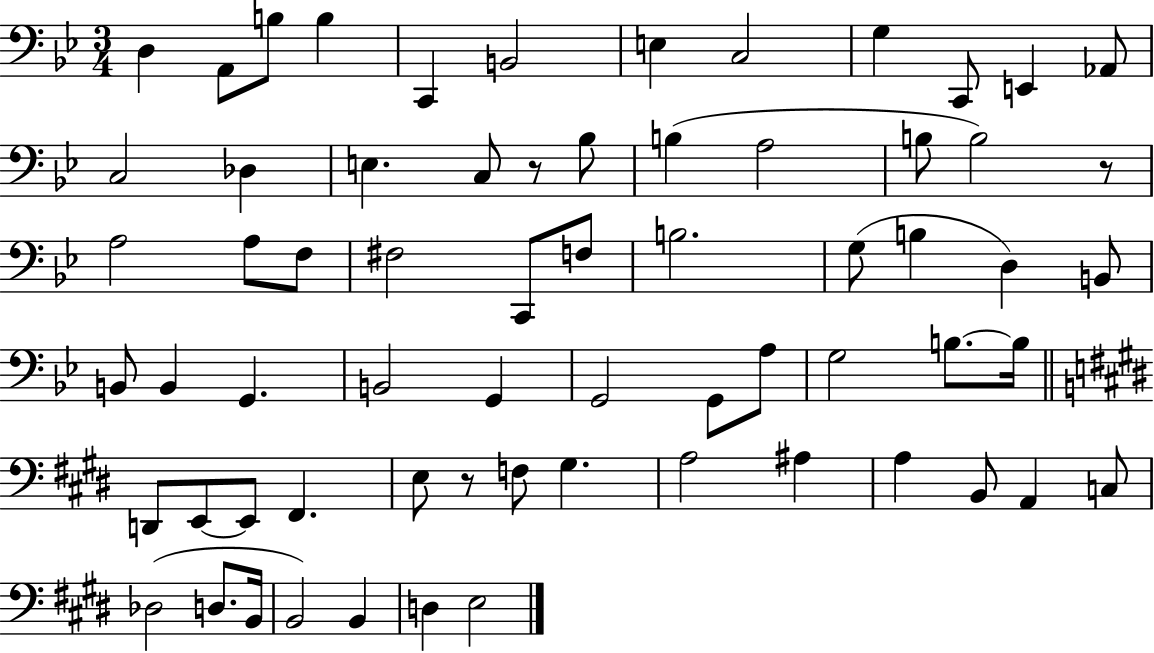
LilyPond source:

{
  \clef bass
  \numericTimeSignature
  \time 3/4
  \key bes \major
  d4 a,8 b8 b4 | c,4 b,2 | e4 c2 | g4 c,8 e,4 aes,8 | \break c2 des4 | e4. c8 r8 bes8 | b4( a2 | b8 b2) r8 | \break a2 a8 f8 | fis2 c,8 f8 | b2. | g8( b4 d4) b,8 | \break b,8 b,4 g,4. | b,2 g,4 | g,2 g,8 a8 | g2 b8.~ b16 | \break \bar "||" \break \key e \major d,8 e,8~ e,8 fis,4. | e8 r8 f8 gis4. | a2 ais4 | a4 b,8 a,4 c8 | \break des2( d8. b,16 | b,2) b,4 | d4 e2 | \bar "|."
}